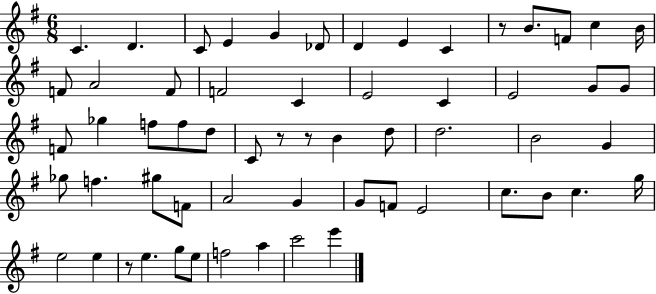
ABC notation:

X:1
T:
M:6/8
L:1/8
K:G
C3 D3 | C E2 G2 _D | D2 E2 C2 | z B3/2 =F c2 B/2 |
=F A4 =F | =F4 C2 | E4 C2 | E4 G G |
=F _g2 =f =f d | C z z B2 d | d6 | B4 G2 |
_g =f3 ^g =F | A4 G2 | G =F E4 | c3/2 B c3 g/2 |
e4 e2 | z e3 g e | =f4 a2 | c'4 e'2 |]